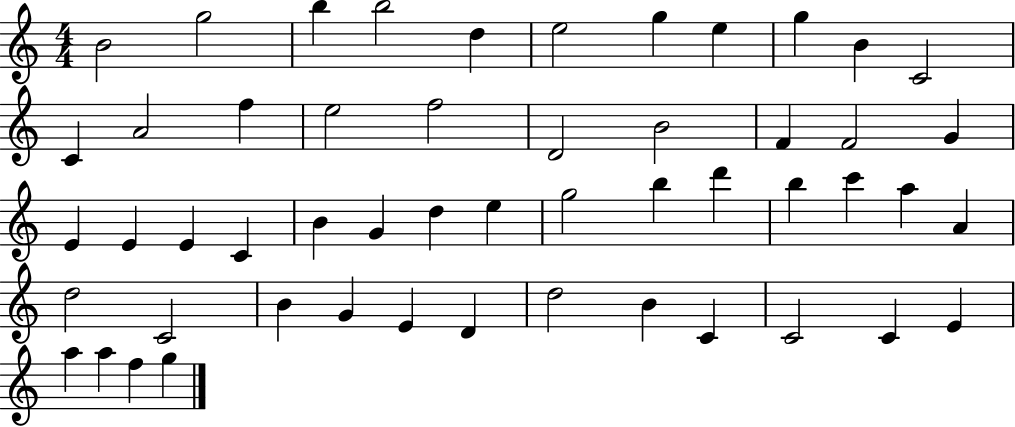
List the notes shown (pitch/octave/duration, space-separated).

B4/h G5/h B5/q B5/h D5/q E5/h G5/q E5/q G5/q B4/q C4/h C4/q A4/h F5/q E5/h F5/h D4/h B4/h F4/q F4/h G4/q E4/q E4/q E4/q C4/q B4/q G4/q D5/q E5/q G5/h B5/q D6/q B5/q C6/q A5/q A4/q D5/h C4/h B4/q G4/q E4/q D4/q D5/h B4/q C4/q C4/h C4/q E4/q A5/q A5/q F5/q G5/q